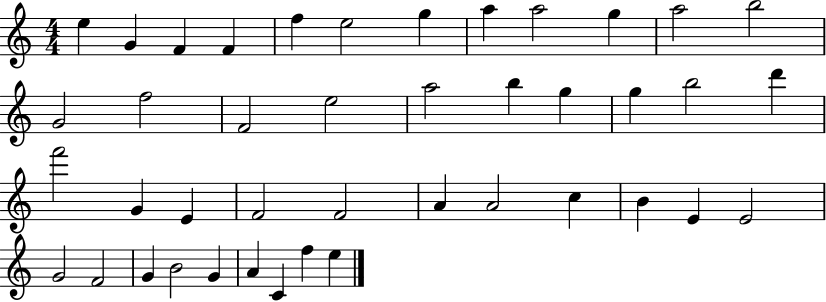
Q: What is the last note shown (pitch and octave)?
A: E5